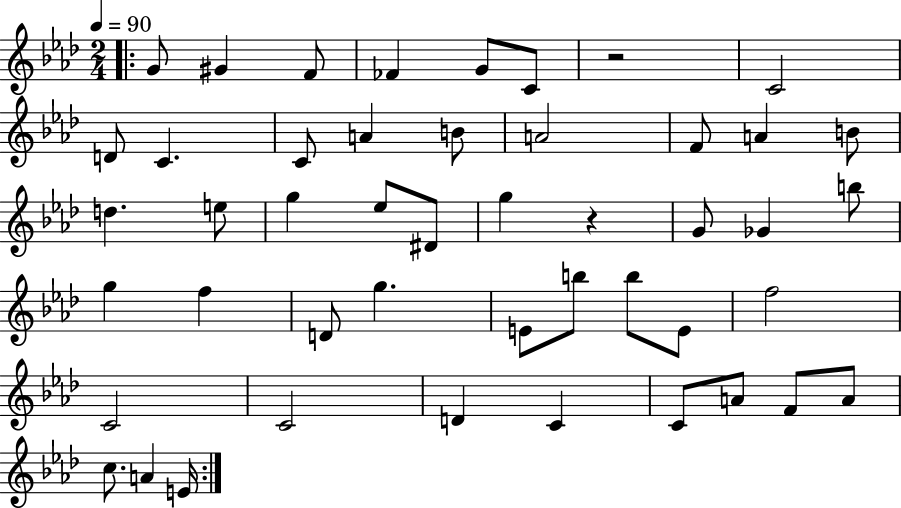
G4/e G#4/q F4/e Fb4/q G4/e C4/e R/h C4/h D4/e C4/q. C4/e A4/q B4/e A4/h F4/e A4/q B4/e D5/q. E5/e G5/q Eb5/e D#4/e G5/q R/q G4/e Gb4/q B5/e G5/q F5/q D4/e G5/q. E4/e B5/e B5/e E4/e F5/h C4/h C4/h D4/q C4/q C4/e A4/e F4/e A4/e C5/e. A4/q E4/s